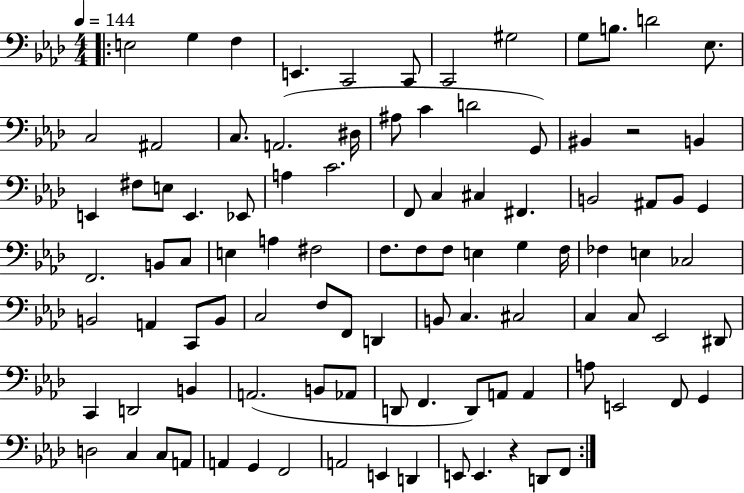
X:1
T:
M:4/4
L:1/8
Q:1/4=144
K:Ab clef=bass
|: =E,4 G,2 F,2 | =E,,3 C,,4 C,, | C,,4 ^G,4 | G, =B,3/2 =D4 E,3/2 |
C,4 ^A,,4 | C,3/2 (=A,,6 ^D,/2 | ^A, C2 =D4 G,,) | ^B,,2 z4 =B,,2 |
=E,,2 ^F, =E, =E,,3 _E,, | =A,2 C6 | F,, C,2 ^C,2 ^F,,3 | =B,,4 ^A,, =B,, G,,2 |
F,,6 =B,, C, | =E,2 =A,2 ^F,4 | F,3/2 F, F, =E,2 G,2 F,/2 | _F,2 =E,2 _C,4 |
=B,,4 =A,,2 C,, =B,, | C,4 F, F,, =D,,2 | =B,, C,3 ^C,4 | C,2 C, E,,4 ^D,, |
C,,2 =D,,4 =B,,2 | (=A,,6 =B,, _A,, | =D,, F,,3 =D,,) =A,, =A,,2 | =A, =E,,4 F,, G,,2 |
=D,4 C,2 C, =A,, | =A,,2 G,,2 F,,4 | =A,,4 =E,,2 =D,,2 | =E,, =E,,3 z2 =D,, F,, :|